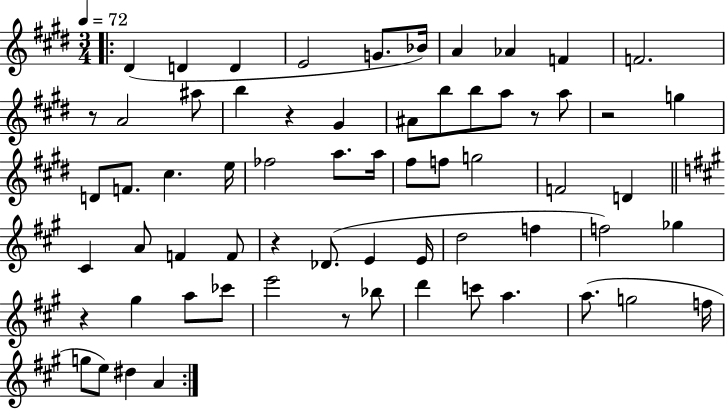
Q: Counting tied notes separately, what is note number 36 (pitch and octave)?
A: F4